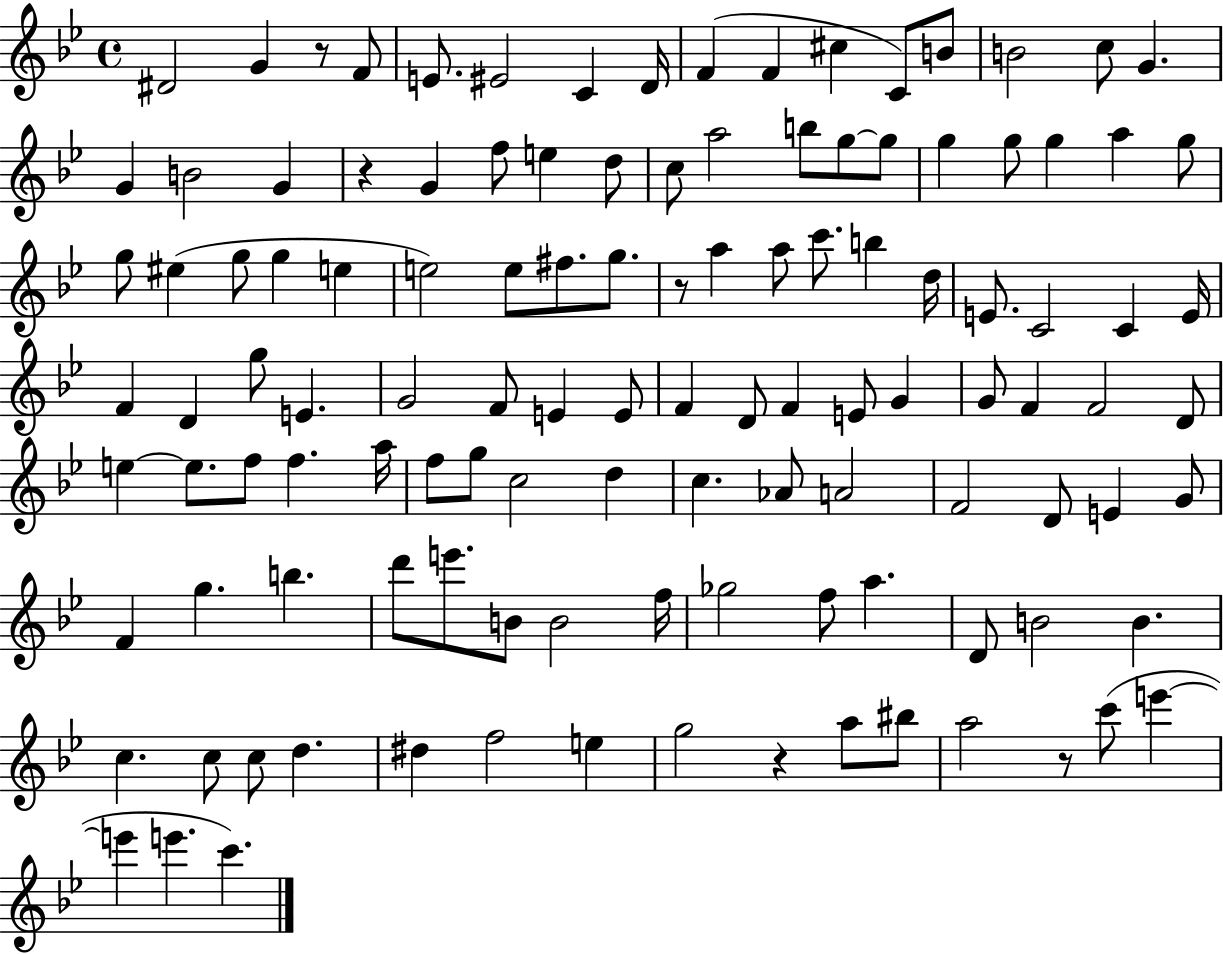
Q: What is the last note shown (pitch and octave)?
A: C6